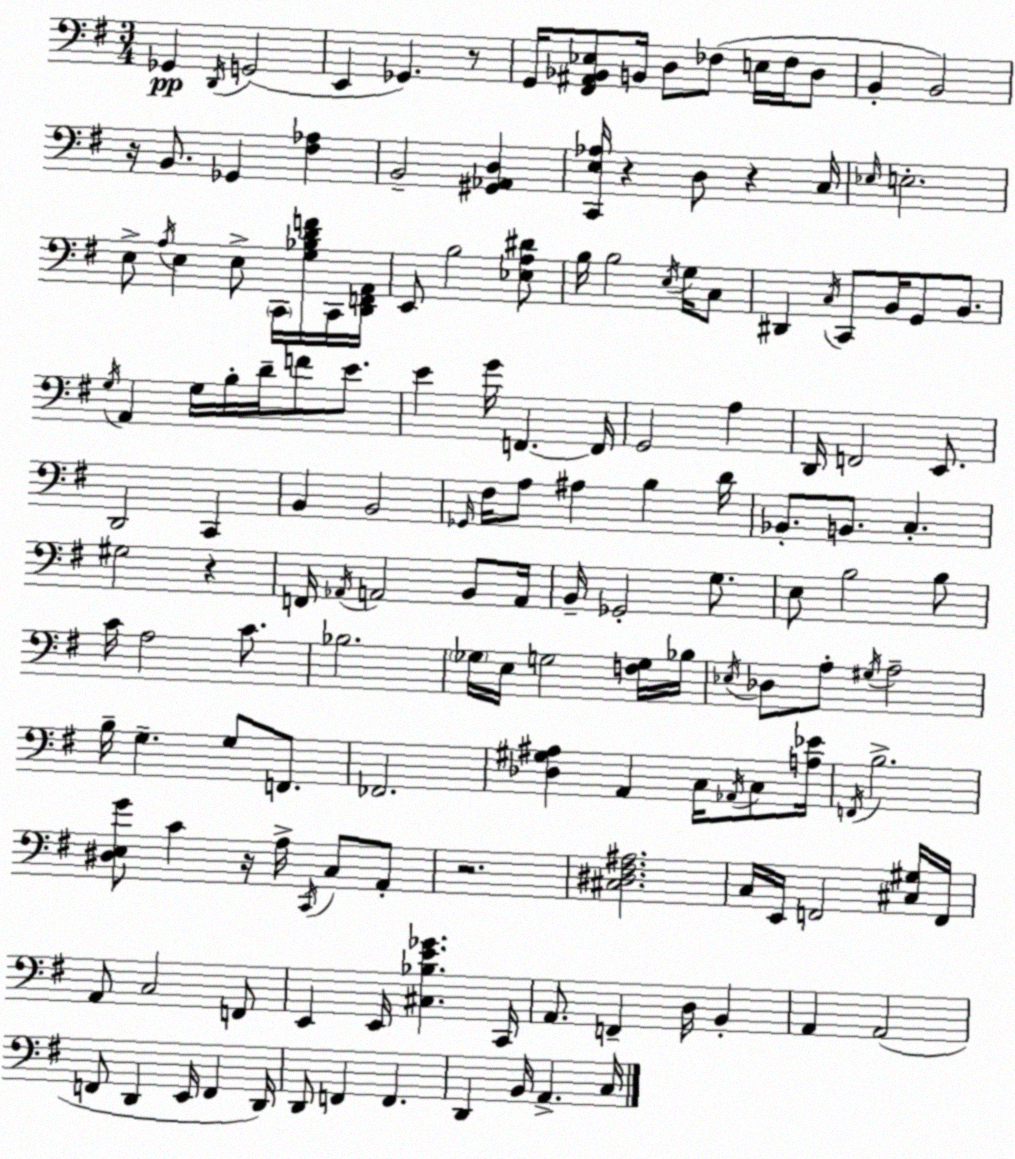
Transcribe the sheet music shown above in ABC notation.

X:1
T:
M:3/4
L:1/8
K:G clef=bass
!pp!_G,,2 {/D,,/2} (=G,,4 | E,,2 _G,,3) z | G,,/2 [F,,^A,,_B,,_E,] =B,,/2 D, (_F, =E,/2 _F,/2 D, | .B,,2 B,,4) |
z/2 B,,3/2 _G,,2 [F,_A,]2 | !tenuto!B,,4 [^G,,_A,,D,]2 | [C,,E,_A,]/2 z2 D, z2 C,/2 | {_E,/2} .=E,6 |
!accent!E, {/A,/2} E,2 !accent!E, C,,/2 [G,_B,D=F]/2 C,,/2 [D,,=F,,A,,]/2 | E,, B,4 [_E,A,^D] | B,/2 B,4 {/E,/2} G,/2 C, | ^D,,2 {/C,/2} C,, B,,/2 G,, B,,3/2 |
{/G,/2} A,,2 G,/2 .B,/2 !tenuto!D/2 =F E3/2 | E2 G/2 =F,,3- =F,,/2 | G,,4 A,2 | D,,/2 =F,,4 E,,3/2 |
D,,4 C,,2 | B,,2 B,,4 | {_G,,/2} F,/2 A, ^A,2 B,2 D/2 | ._B,,3/2 =B,,3/2 .C,3 |
^G,4 z2 | =F,,/2 {/_A,,/2} =A,,4 B,, =A,,/2 | !tenuto!B,,/2 ._G,,4 =G,3/2 | E, B,4 B, |
C/2 A,4 C3/2 | _B,6 | _G,/2 E,/2 =G,4 [=F,=G,]/2 _B,/2 | {/_E,/2} _D, .A, {/^G,/2} !tenuto!A,4 |
!tenuto!B,/2 !tenuto!G,3 G, =F,,3/2 | _F,,6 | [_D,^G,^A,]2 =A,,2 C,/2 {/_A,,/2} C, [=A,_E]/2 | {/=F,,/2} !accent!B,6 |
[^D,E,G] C2 z/2 !accent!A,/2 {/C,,/2} C, .A,, | z6 | [^C,^D,F,^A,]6 | C,/2 E,,/2 =F,,4 [^C,^G,]/2 =F,,/2 |
A,, C,4 =F,, | E,,2 E,,/2 [^C,_B,E_G]3 =C,,/2 | A,,3/2 !tenuto!=F,,2 D,/2 .B,,2 | A,,2 (A,,4 |
=F,, D,,2 E,,/2 =F,,2 D,,/2) | D,, =F,,2 =F,,3 | D,,2 B,,/2 !accent!A,,3 C,/2 |]